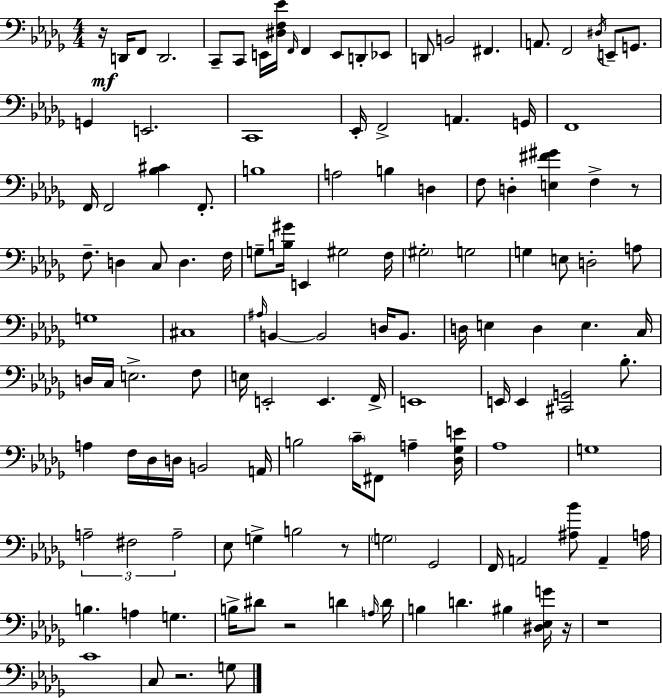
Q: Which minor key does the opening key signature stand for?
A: Bb minor